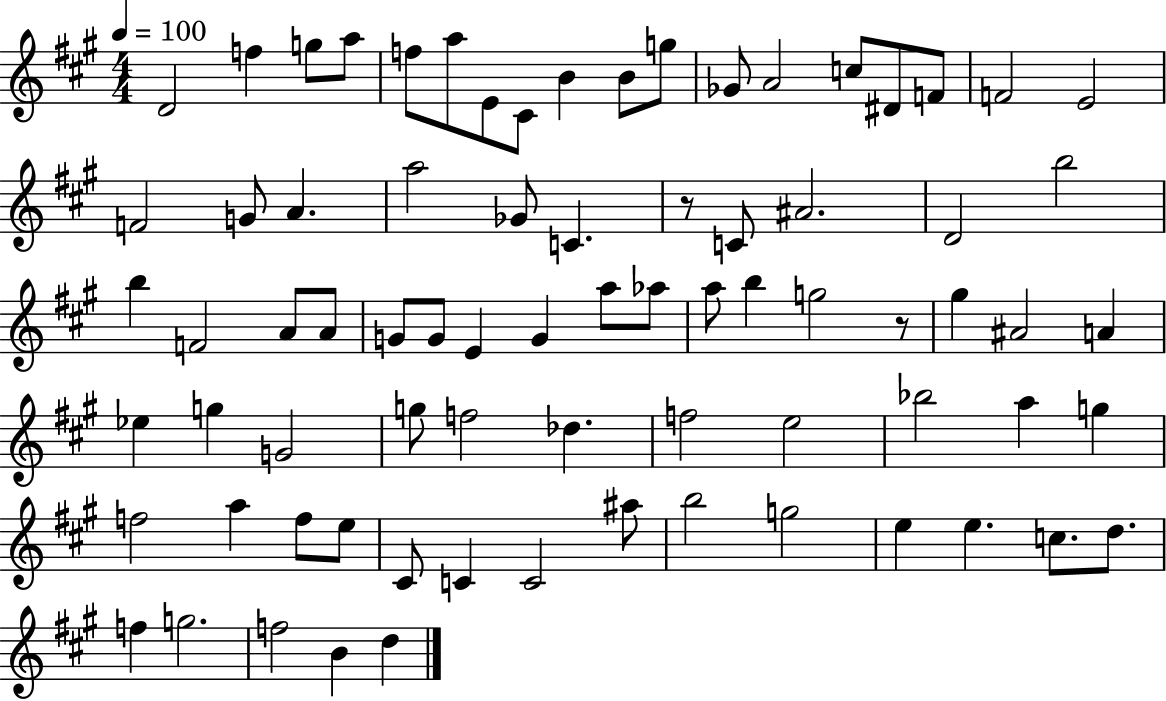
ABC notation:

X:1
T:
M:4/4
L:1/8
Q:1/4=100
K:A
D4 =f2 =g a | =f a E C B2 B =g | _G A4 =c ^D =F | =F4 E4 |
=F4 =G A3 | a4 _G =C3 | z =C ^A6 | D4 b4 |
b2 =F4 A A | =G =G E2 =G2 a _a | a b2 =g4 z | g2 ^A4 =A2 |
_e2 =g2 =G4 | =g =f4 _d3 | =f4 e4 | _b4 a2 =g2 |
=f4 a2 =f e | C =C2 =C4 ^a | b4 =g4 | e2 e3 =c3/2 d3/2 |
=f2 =g6 | =f4 B2 d2 |]